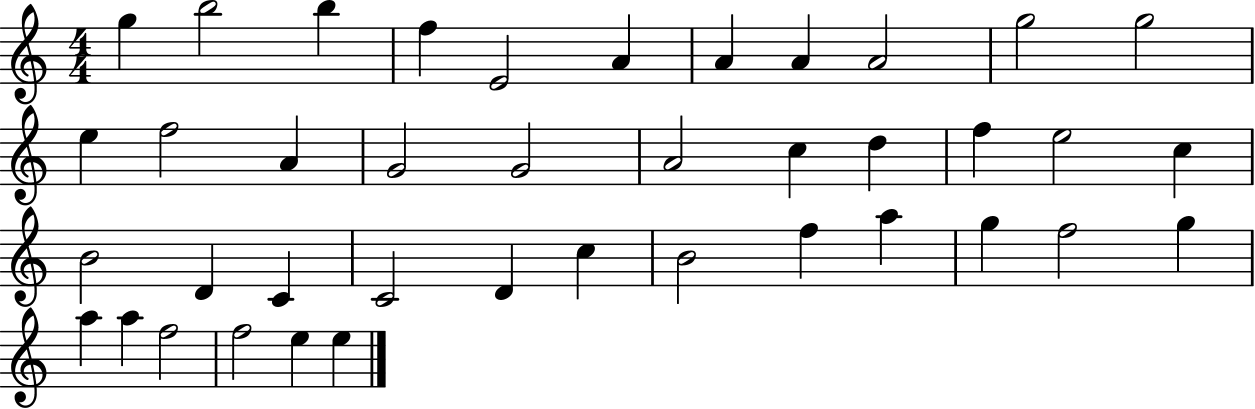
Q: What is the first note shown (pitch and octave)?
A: G5